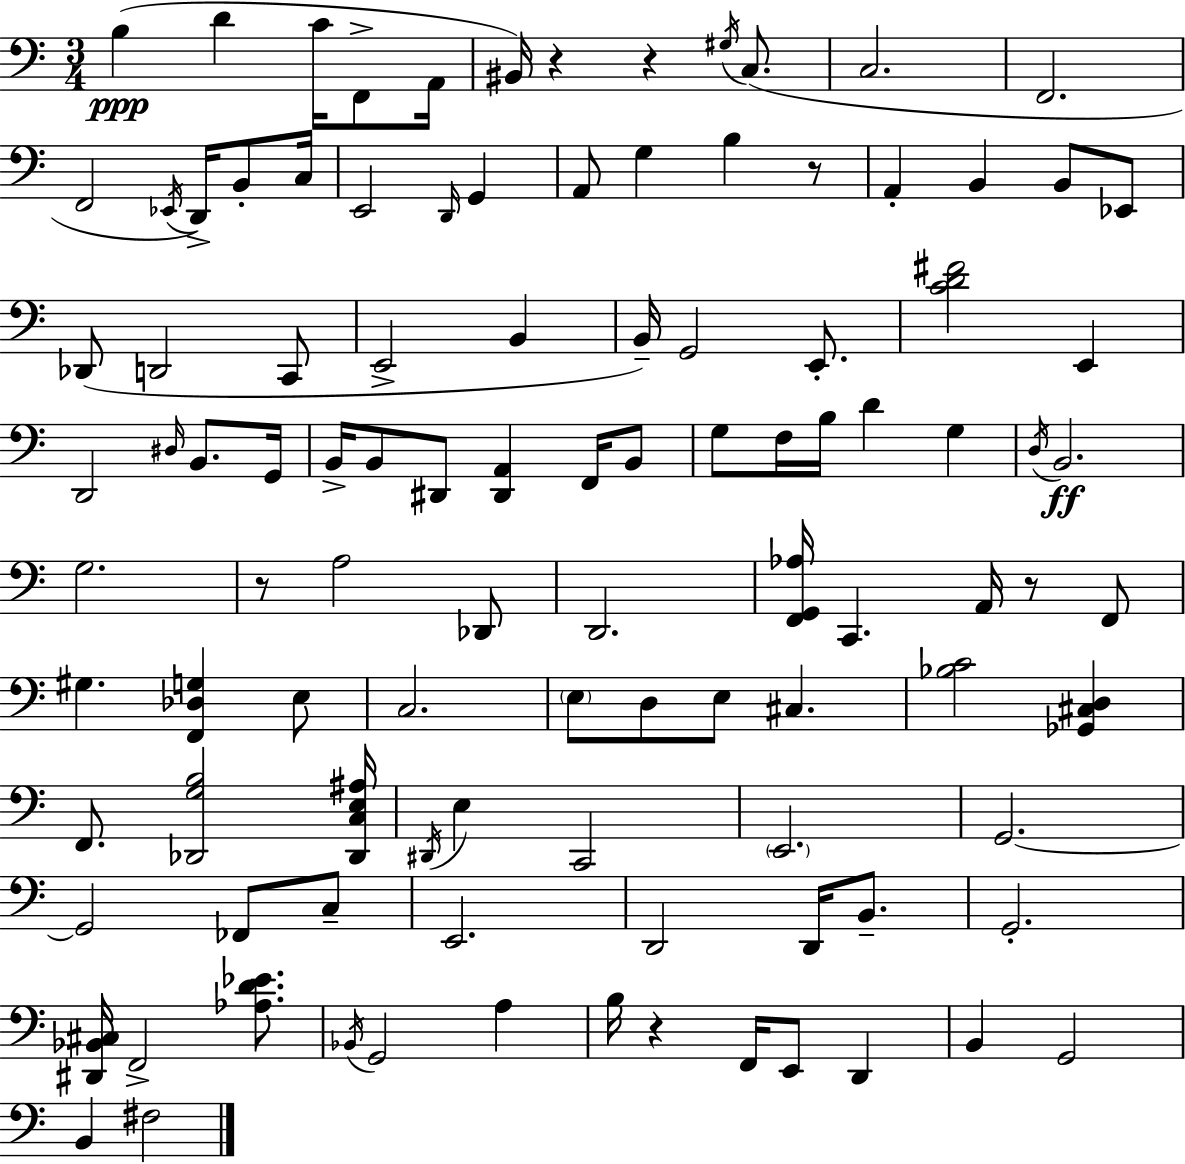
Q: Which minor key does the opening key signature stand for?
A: A minor